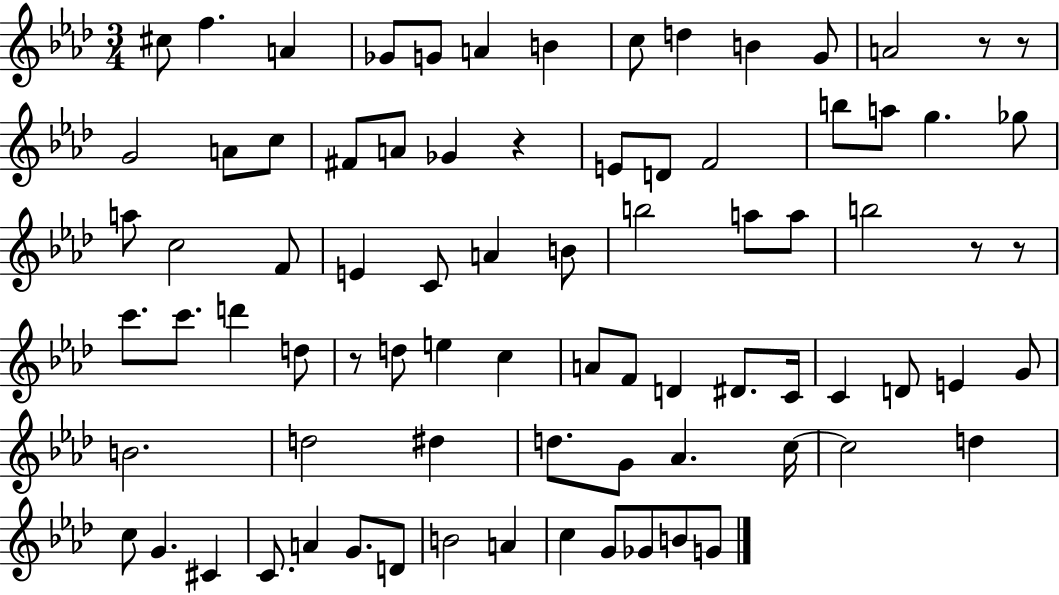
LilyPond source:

{
  \clef treble
  \numericTimeSignature
  \time 3/4
  \key aes \major
  cis''8 f''4. a'4 | ges'8 g'8 a'4 b'4 | c''8 d''4 b'4 g'8 | a'2 r8 r8 | \break g'2 a'8 c''8 | fis'8 a'8 ges'4 r4 | e'8 d'8 f'2 | b''8 a''8 g''4. ges''8 | \break a''8 c''2 f'8 | e'4 c'8 a'4 b'8 | b''2 a''8 a''8 | b''2 r8 r8 | \break c'''8. c'''8. d'''4 d''8 | r8 d''8 e''4 c''4 | a'8 f'8 d'4 dis'8. c'16 | c'4 d'8 e'4 g'8 | \break b'2. | d''2 dis''4 | d''8. g'8 aes'4. c''16~ | c''2 d''4 | \break c''8 g'4. cis'4 | c'8. a'4 g'8. d'8 | b'2 a'4 | c''4 g'8 ges'8 b'8 g'8 | \break \bar "|."
}